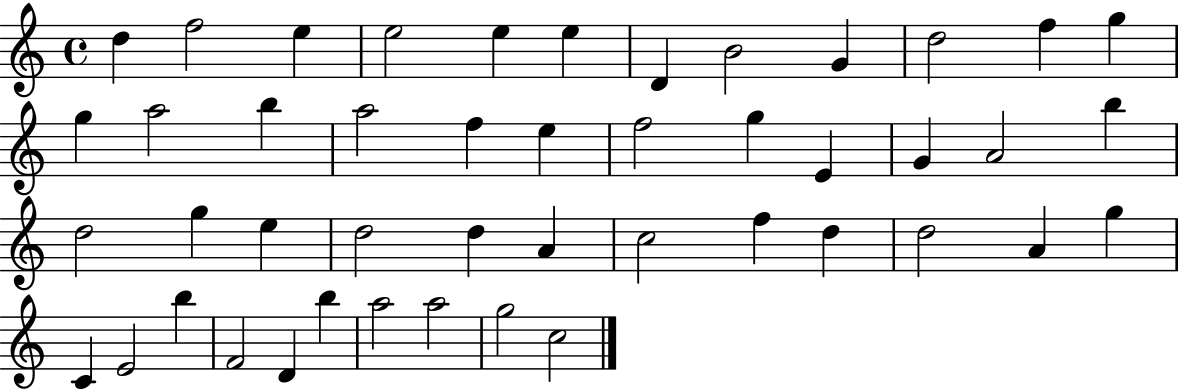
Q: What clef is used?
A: treble